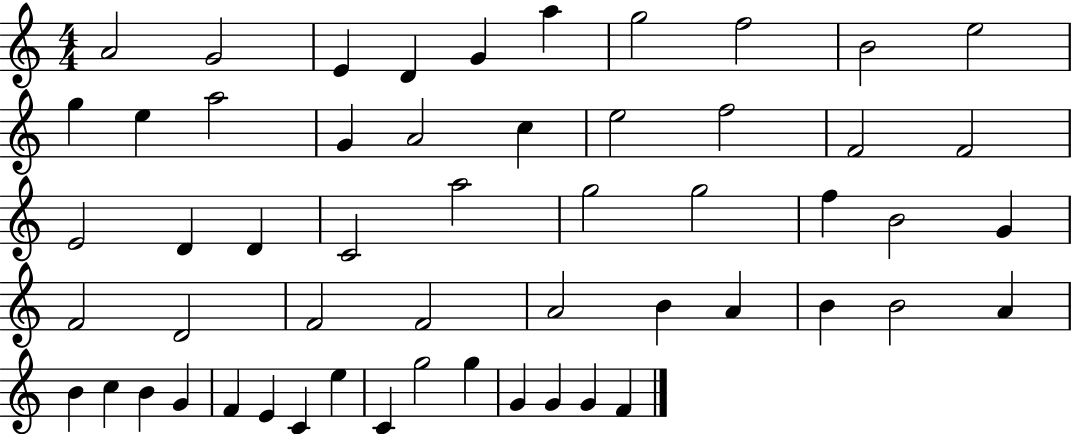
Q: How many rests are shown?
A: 0